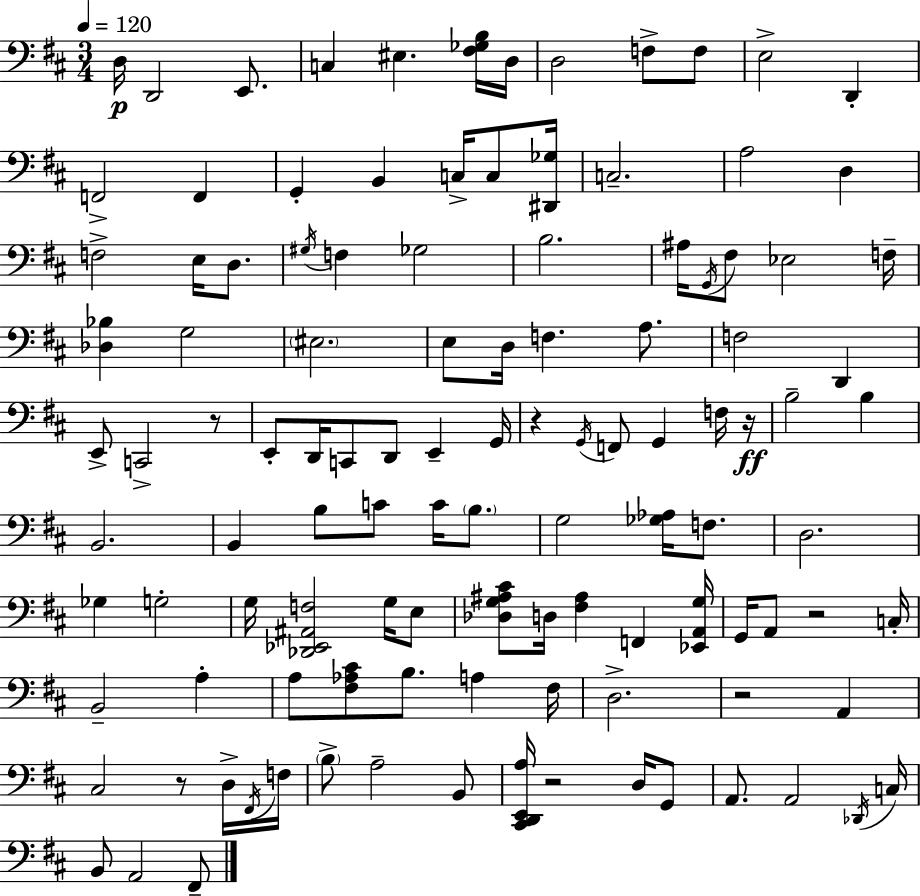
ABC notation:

X:1
T:
M:3/4
L:1/8
Q:1/4=120
K:D clef=bass
!p!D,/2 D,,4 E,,3/2 | =C,2 ^E,3 [F,_G,B,]/2 D,/2 | D,4 !accent!=F, =F, | !accent!E,4 .D,,2 |
!accent!=F,,4 =F,,2 | .G,,2 B,,2 !accent!=C,/2 =C, [^D,,_G,]/2 | !tenuto!=C,6 | A,4 D,2 |
!accent!=F,4 E,/2 D,3/2 | {/^G,/2} =F,2 _G,4 | B,6 | ^A,/2 {/G,,/2} F, _E,4 !tenuto!=F,/2 |
[_D,_B,]2 G,4 | ^E,6 | E, D,/2 =F,3 A,3/2 | =F,4 D,,2 |
!accent!E,, !accent!=C,,4 z | .E,, D,,/2 =C,, D,, !tenuto!E,,2 G,,/2 | z2 {/G,,/2} =F,, G,,2 =F,/2 !ff!z/2 | !tenuto!B,4 B,2 |
B,,6 | B,,2 B, =C =C/2 B,3/2 | G,4 [_G,_A,]/2 =F,3/2 | D,6 |
_G,2 .=G,4 | G,/2 [_D,,_E,,^A,,=F,]4 G,/2 =E, | [_D,G,^A,C] =D,/2 [F,^A,]2 =F,,2 [_E,,=A,,G,]/2 | G,,/2 A,, z4 .=C,/2 |
!tenuto!B,,4 .A,2 | A, [F,_A,C] B,3/2 =A,2 F,/2 | !accent!D,6 | z4 A,,2 |
C,4 z !accent!D,/2 {/F,,/2} =F,/2 | !accent!B, !tenuto!A,4 B,, | [C,,D,,E,,A,]/2 z4 D,/2 G,, | A,,3/2 A,,4 {/_D,,/2} =C,/2 |
B,, A,,4 !tenuto!F,, |]